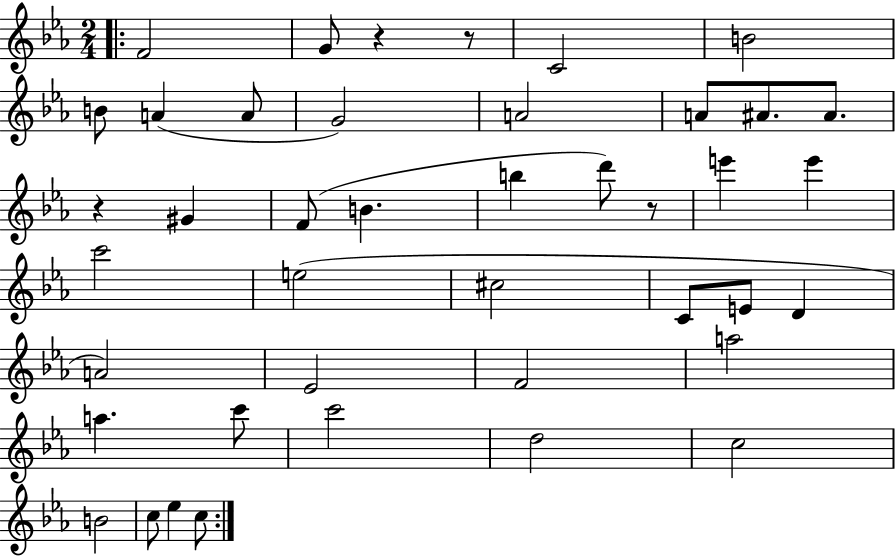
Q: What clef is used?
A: treble